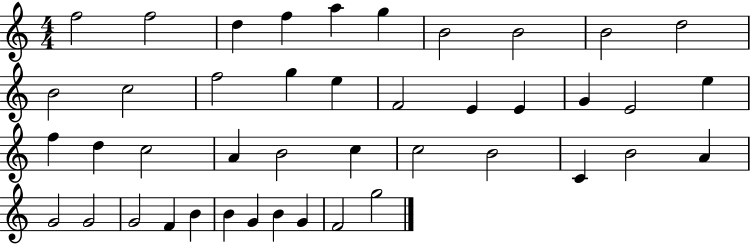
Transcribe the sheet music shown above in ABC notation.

X:1
T:
M:4/4
L:1/8
K:C
f4 f4 | d2 f2 a2 g2 | B4 B4 | B4 d4 |
B4 c4 | f4 g2 e2 | F4 E2 E2 | G2 E4 e2 |
f2 d2 c4 | A2 B4 c2 | c4 B4 | C2 B4 A2 |
G4 G4 | G4 F2 B2 | B2 G2 B2 G2 | F4 g4 |]